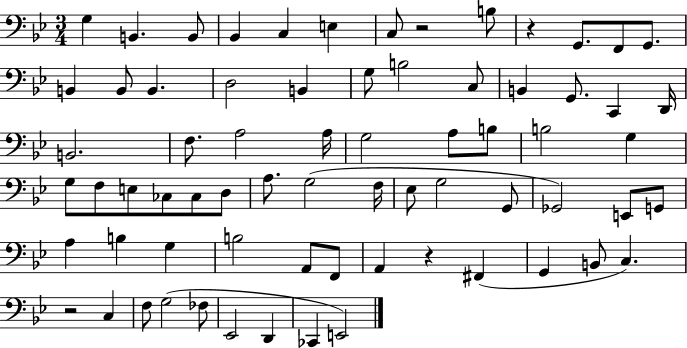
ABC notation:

X:1
T:
M:3/4
L:1/8
K:Bb clef=bass
G,2 =B,,3 =B,, | B,,2 C,2 =E,2 | C, z4 =B, | z2 G,,3/2 F,, G,,3/2 |
=B,,2 =B,, =B,,3 | D,4 =B,,2 | G, =B,4 C, | =B,,2 G,,3/2 C,,2 D,,/2 |
=B,,6 | F,3/2 A,4 A,/2 | G,4 A, =B, | =B,4 G,2 |
G, F, =E, _C, _C, D, | A,3/2 (G,4 F,/2 | E, G,4 G,, | _G,,4) =E,, =G,, |
A,2 =B,2 G,2 | =B,4 A,, F,, | A,,2 z2 (^F,,2 | G,,2 =B,, C,3) |
z4 C,2 | F, (G,4 _F, | E,,4 D,,2 | _C,,2 =E,,4) |]